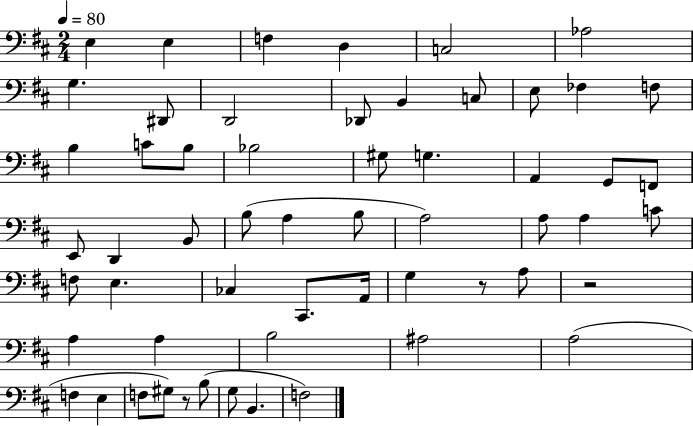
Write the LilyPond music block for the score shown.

{
  \clef bass
  \numericTimeSignature
  \time 2/4
  \key d \major
  \tempo 4 = 80
  e4 e4 | f4 d4 | c2 | aes2 | \break g4. dis,8 | d,2 | des,8 b,4 c8 | e8 fes4 f8 | \break b4 c'8 b8 | bes2 | gis8 g4. | a,4 g,8 f,8 | \break e,8 d,4 b,8 | b8( a4 b8 | a2) | a8 a4 c'8 | \break f8 e4. | ces4 cis,8. a,16 | g4 r8 a8 | r2 | \break a4 a4 | b2 | ais2 | a2( | \break f4 e4 | f8 gis8) r8 b8( | g8 b,4. | f2) | \break \bar "|."
}